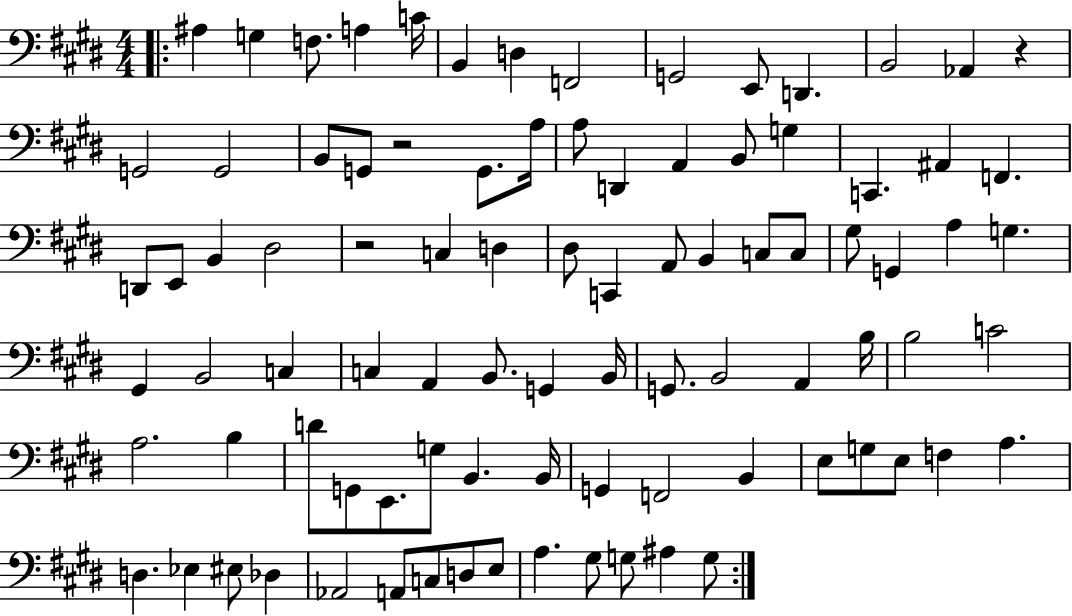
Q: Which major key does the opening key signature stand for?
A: E major